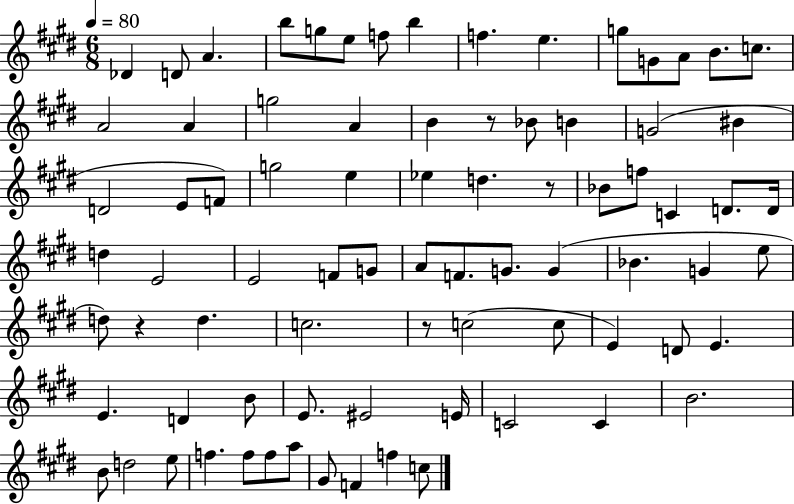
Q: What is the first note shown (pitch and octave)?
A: Db4